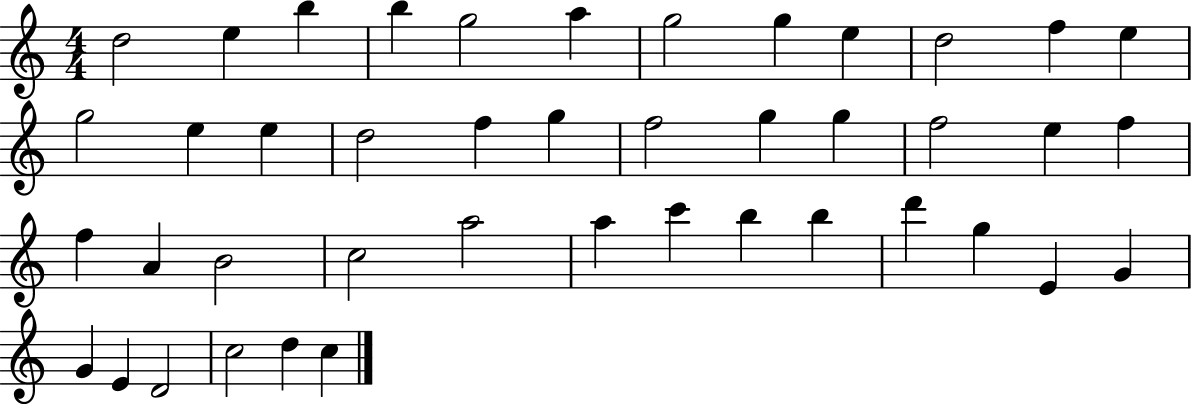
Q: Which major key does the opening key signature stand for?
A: C major